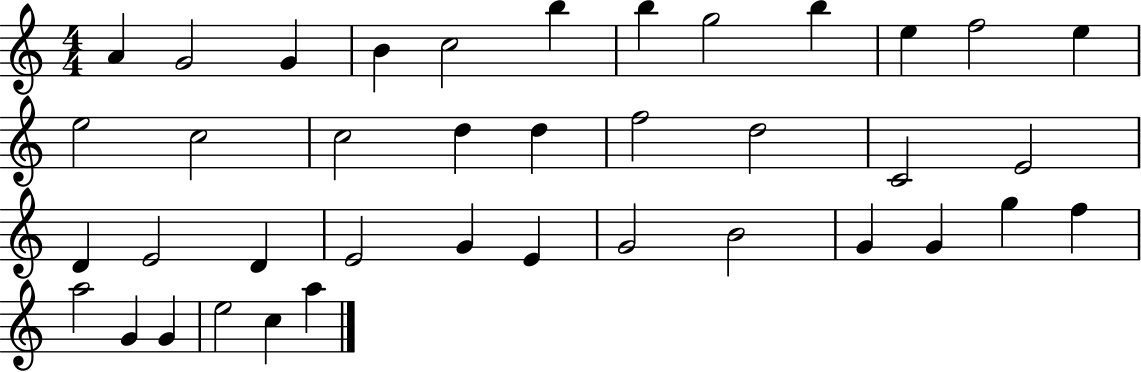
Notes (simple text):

A4/q G4/h G4/q B4/q C5/h B5/q B5/q G5/h B5/q E5/q F5/h E5/q E5/h C5/h C5/h D5/q D5/q F5/h D5/h C4/h E4/h D4/q E4/h D4/q E4/h G4/q E4/q G4/h B4/h G4/q G4/q G5/q F5/q A5/h G4/q G4/q E5/h C5/q A5/q